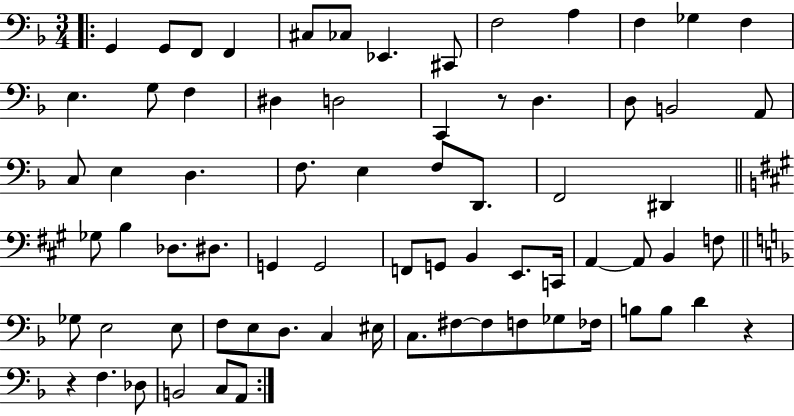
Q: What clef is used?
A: bass